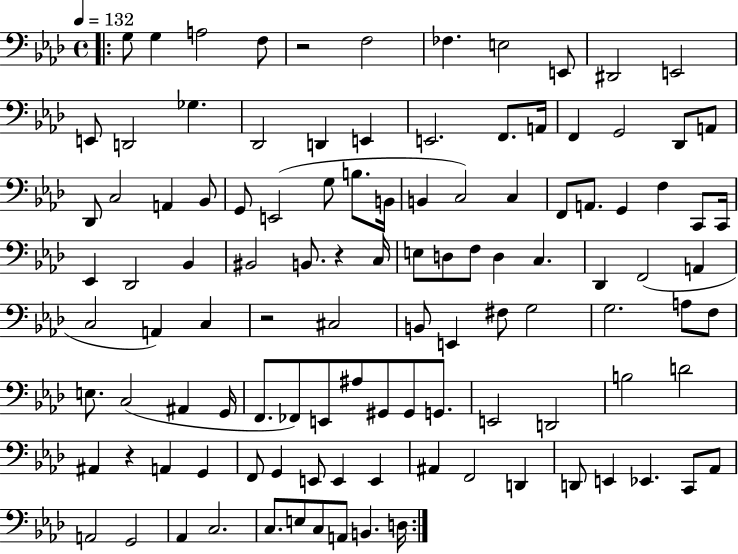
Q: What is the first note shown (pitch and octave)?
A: G3